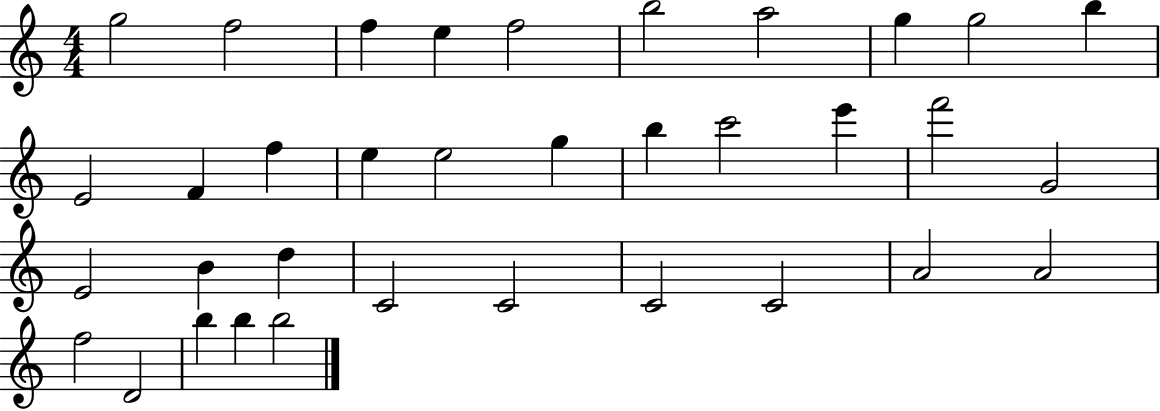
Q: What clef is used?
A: treble